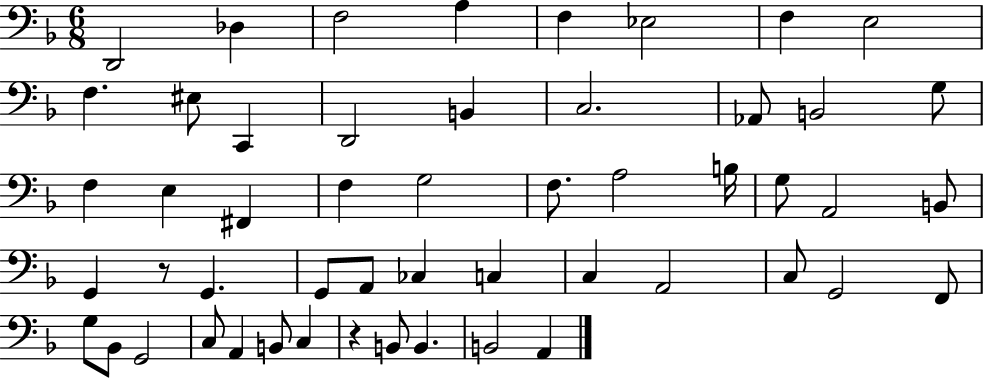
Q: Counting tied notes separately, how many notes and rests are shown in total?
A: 52